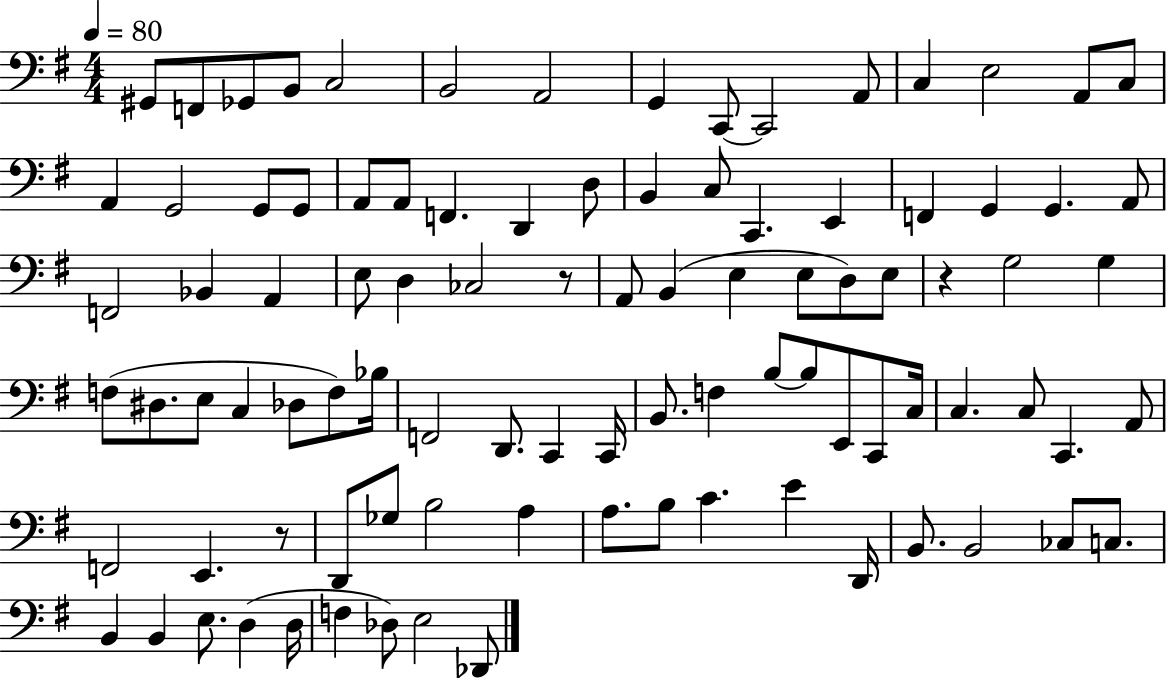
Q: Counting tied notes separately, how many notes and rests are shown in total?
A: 95